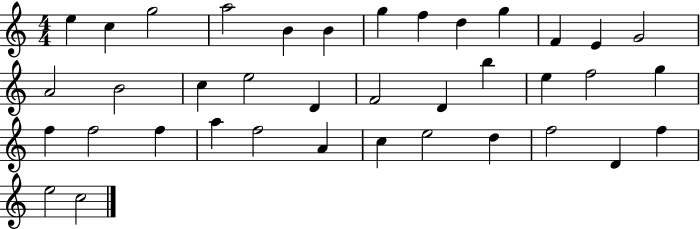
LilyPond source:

{
  \clef treble
  \numericTimeSignature
  \time 4/4
  \key c \major
  e''4 c''4 g''2 | a''2 b'4 b'4 | g''4 f''4 d''4 g''4 | f'4 e'4 g'2 | \break a'2 b'2 | c''4 e''2 d'4 | f'2 d'4 b''4 | e''4 f''2 g''4 | \break f''4 f''2 f''4 | a''4 f''2 a'4 | c''4 e''2 d''4 | f''2 d'4 f''4 | \break e''2 c''2 | \bar "|."
}